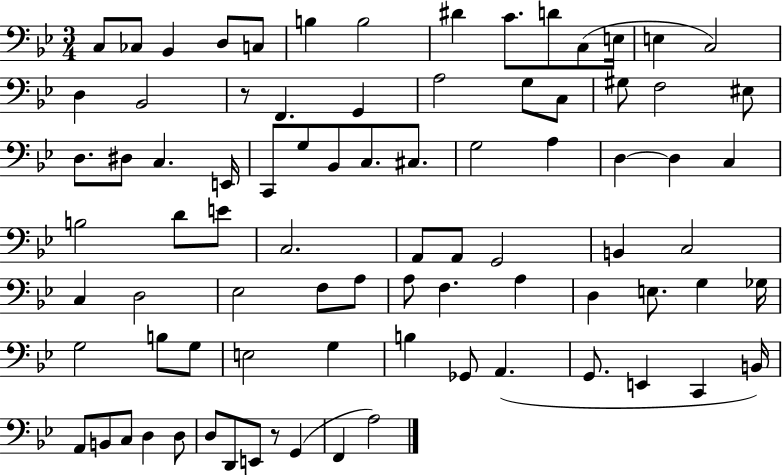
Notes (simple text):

C3/e Cb3/e Bb2/q D3/e C3/e B3/q B3/h D#4/q C4/e. D4/e C3/e E3/s E3/q C3/h D3/q Bb2/h R/e F2/q. G2/q A3/h G3/e C3/e G#3/e F3/h E#3/e D3/e. D#3/e C3/q. E2/s C2/e G3/e Bb2/e C3/e. C#3/e. G3/h A3/q D3/q D3/q C3/q B3/h D4/e E4/e C3/h. A2/e A2/e G2/h B2/q C3/h C3/q D3/h Eb3/h F3/e A3/e A3/e F3/q. A3/q D3/q E3/e. G3/q Gb3/s G3/h B3/e G3/e E3/h G3/q B3/q Gb2/e A2/q. G2/e. E2/q C2/q B2/s A2/e B2/e C3/e D3/q D3/e D3/e D2/e E2/e R/e G2/q F2/q A3/h